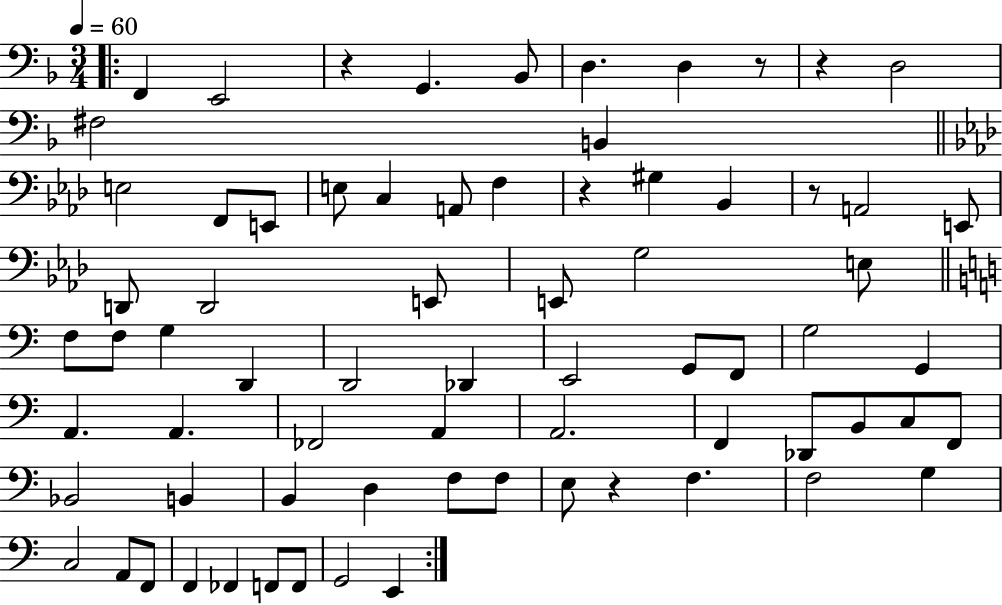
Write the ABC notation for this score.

X:1
T:
M:3/4
L:1/8
Q:1/4=60
K:F clef=bass
|: F,,2 E,,4 | z2 G,,3 B,, | D,3 D,2 z | z2 D,4 |
^F,4 =B,,2 ||
K:Fm clef=bass
=E,4 F,, =E,, | =E, C,2 =A,, F,2 | z2 ^G,2 B,,2 | z =A,,4 =E,, |
=D,, =D,,4 =E,, | =E,, G,4 =E, ||
K:Am clef=bass
F, F, G,2 D,,2 | D,,4 _D,,2 | E,,4 G,, F,, | G,4 G,,2 |
A,,3 A,,3 | _F,,4 A,,2 | A,,6 | F,,2 _D,, B,, C, F,, |
_B,,4 =B,,2 | B,,2 D,2 F, F, | E, z2 F,3 | F,4 G,2 |
C,4 A,, F,, | F,,2 _F,,2 =F,, =F,, | G,,4 E,,2 :|